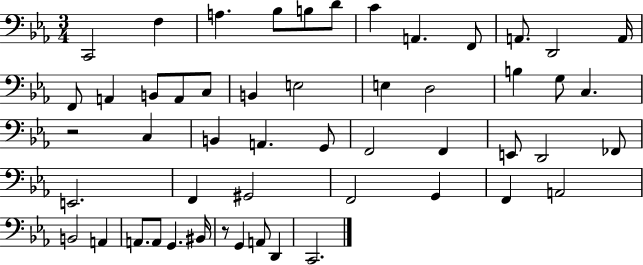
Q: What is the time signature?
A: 3/4